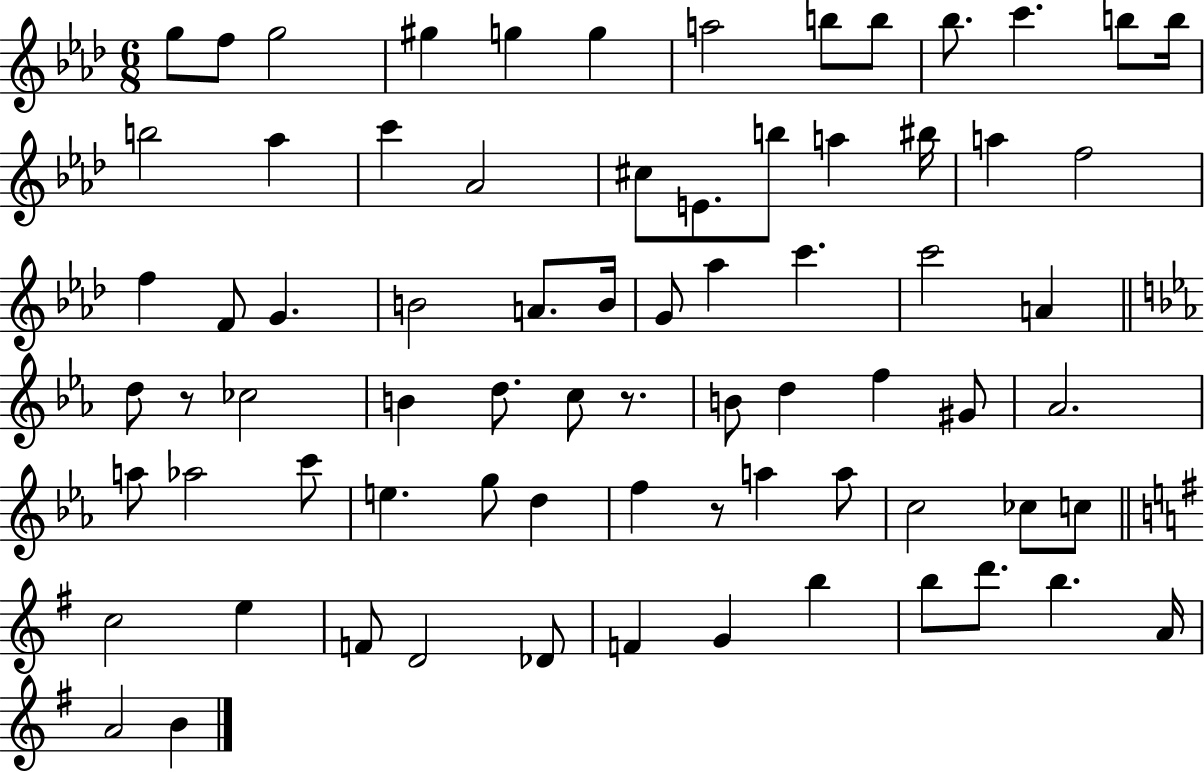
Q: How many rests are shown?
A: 3